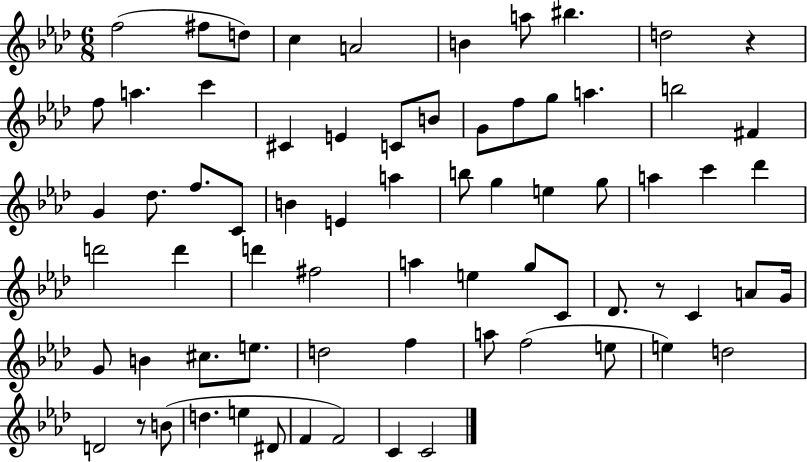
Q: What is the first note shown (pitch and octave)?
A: F5